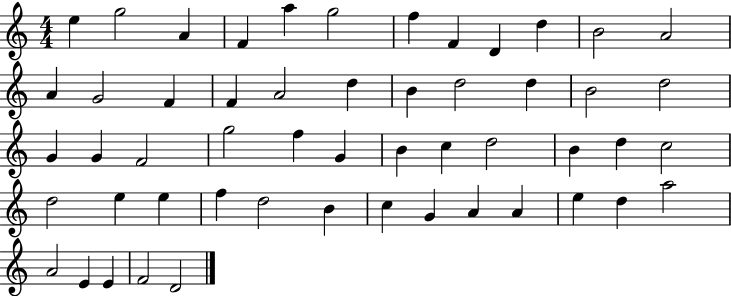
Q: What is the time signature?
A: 4/4